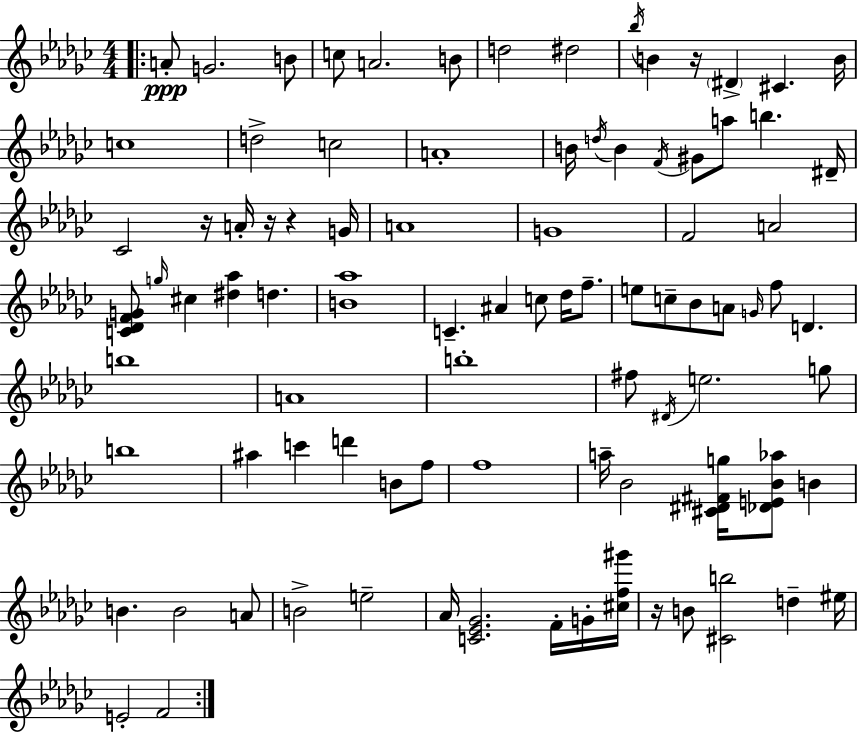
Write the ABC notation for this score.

X:1
T:
M:4/4
L:1/8
K:Ebm
|: !ppp!.=A =G6 =B | =c =A6 =B | =d4 ^d4 | {/b/2} =B2 z/2 !accent!^D2 ^C3 =B/2 |
=c8 | !accent!=d4 =c4 | .=A8 | =B/2 {/=d/2} =B2 {/F/2} ^G =a =b3 !tenuto!^D/2 |
C4 z/2 .=A/2 z/2 z2 =G/2 | =A8 | =G8 | F4 =A4 |
[=CDF=G] {=g/2} ^c2 [^da]2 =d3 | [=Ba]8 | !tenuto!=C3 ^A2 =c d/2 !tenuto!f3/2 | =e !tenuto!=c B =A {=G/2} f =D3 |
=b8 | =A8 | .=b8 | ^f {/^D/2} =e6 =g |
=b8 | ^a2 =c'2 =d'2 =B f | f8 | !tenuto!=a/2 B4 [^C^D^F=g]/2 [_D=EB_a] =B2 |
=B3 =B4 =A | !accent!=B4 !tenuto!=e4 | A/2 [=CEG]6 .F/2 .=G/2 [^cf^g']/2 | z/2 =B [^C=b]4 !tenuto!=d2 ^e/2 |
.=E4 F4 :|